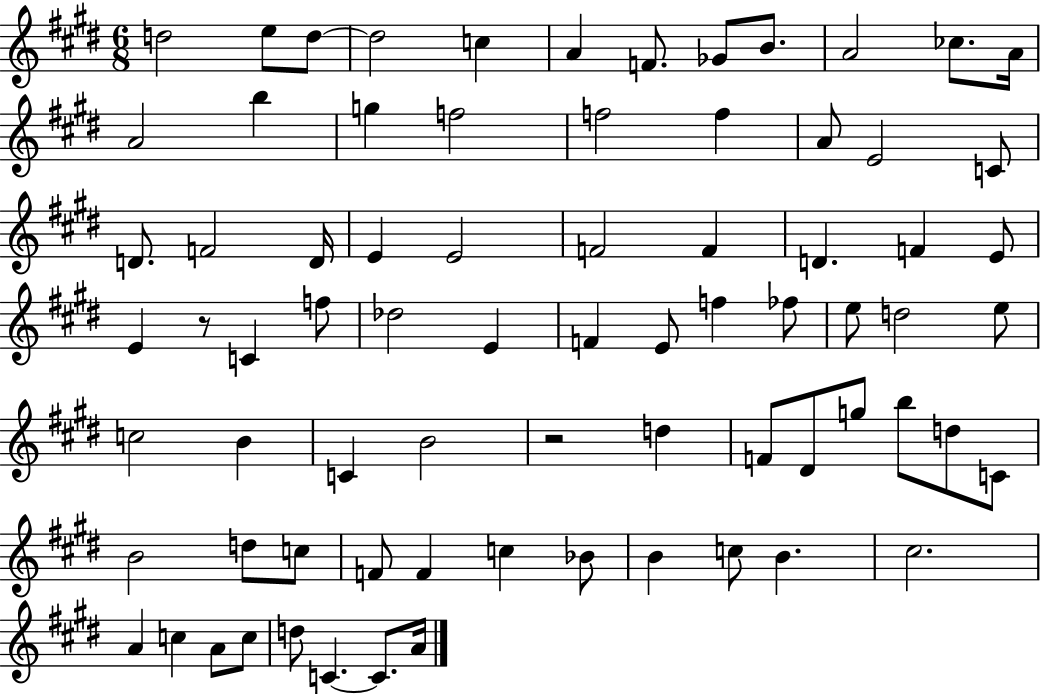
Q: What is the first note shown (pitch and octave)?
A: D5